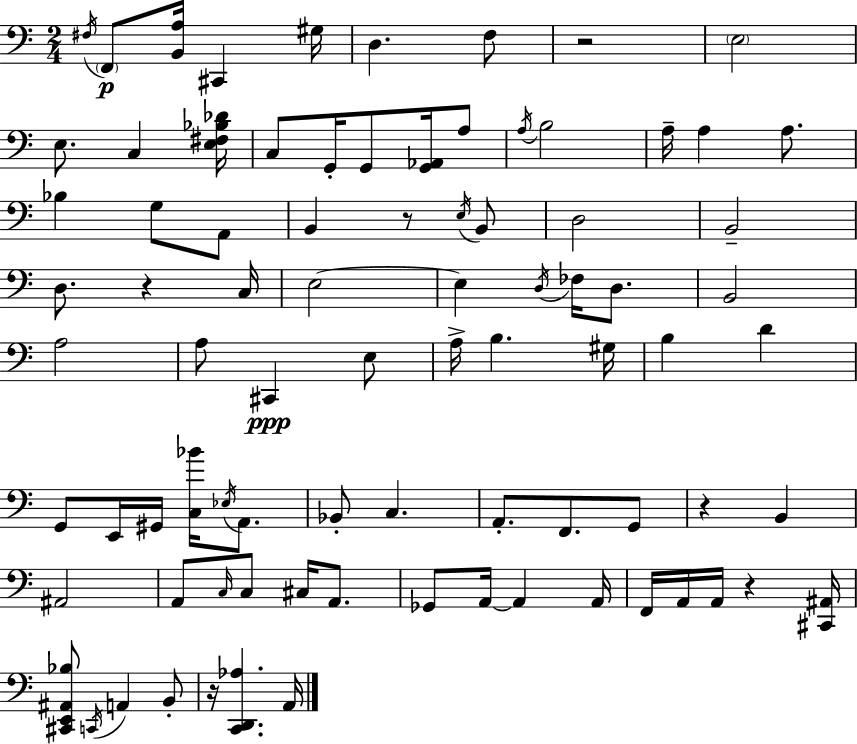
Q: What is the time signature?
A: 2/4